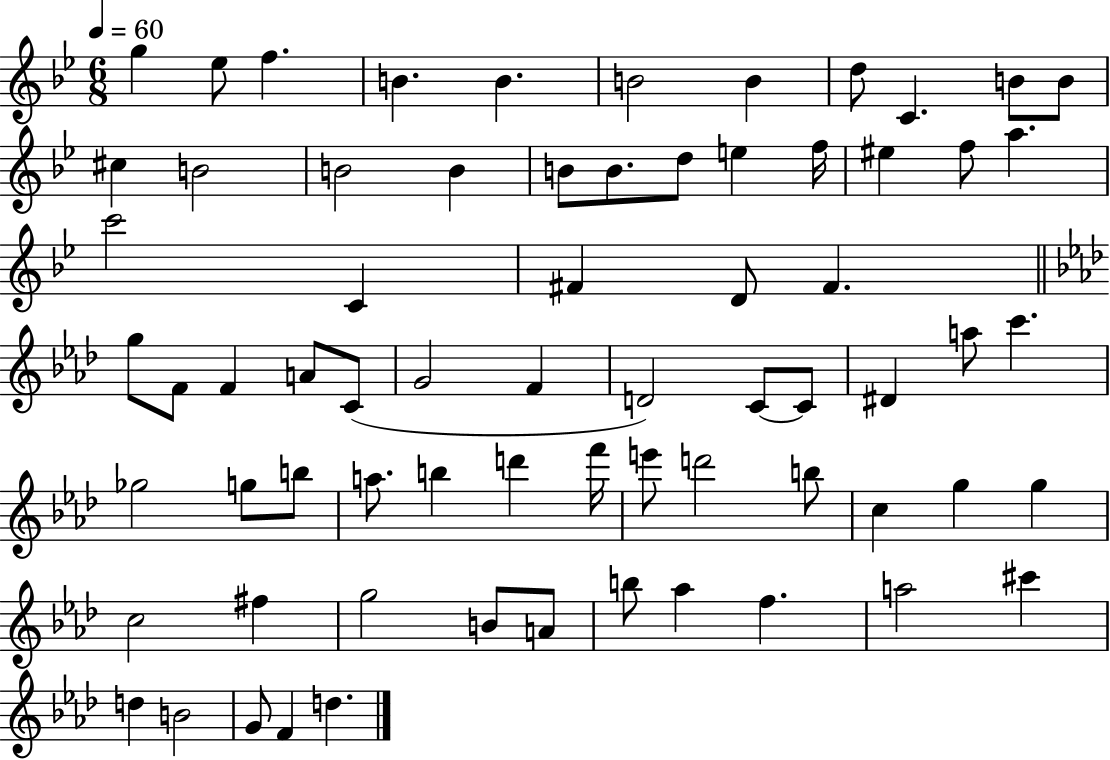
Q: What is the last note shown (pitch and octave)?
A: D5